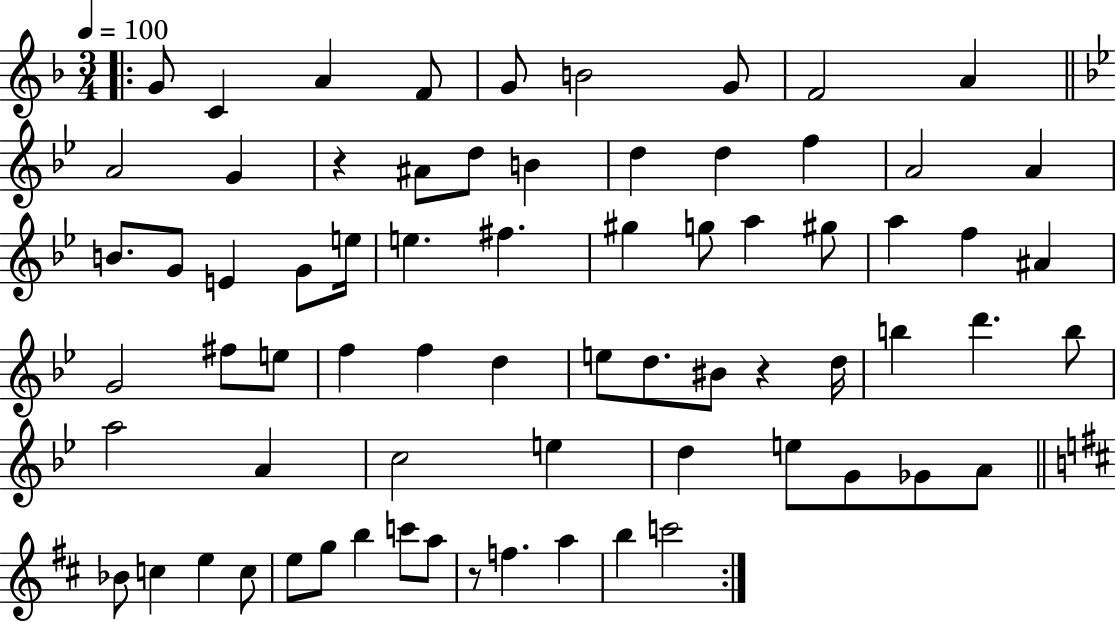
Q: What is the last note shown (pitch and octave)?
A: C6